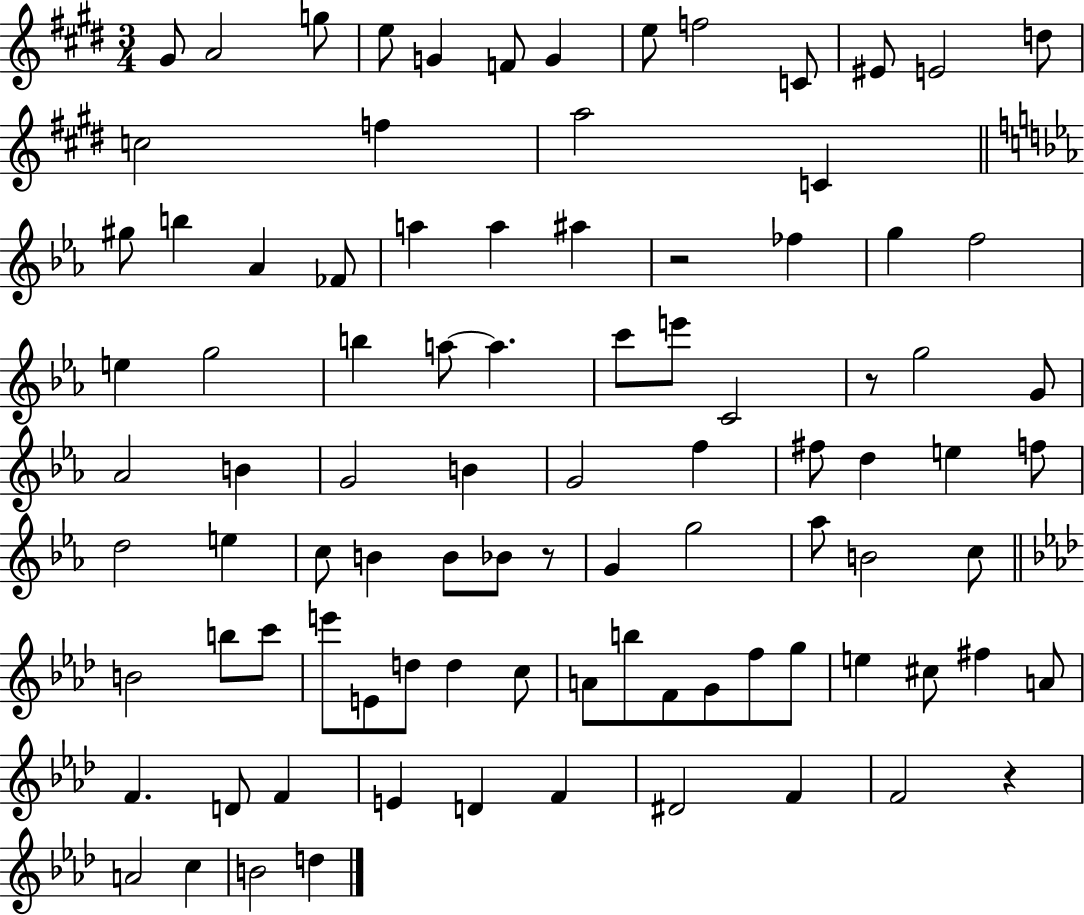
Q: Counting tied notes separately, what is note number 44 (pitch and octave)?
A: F#5